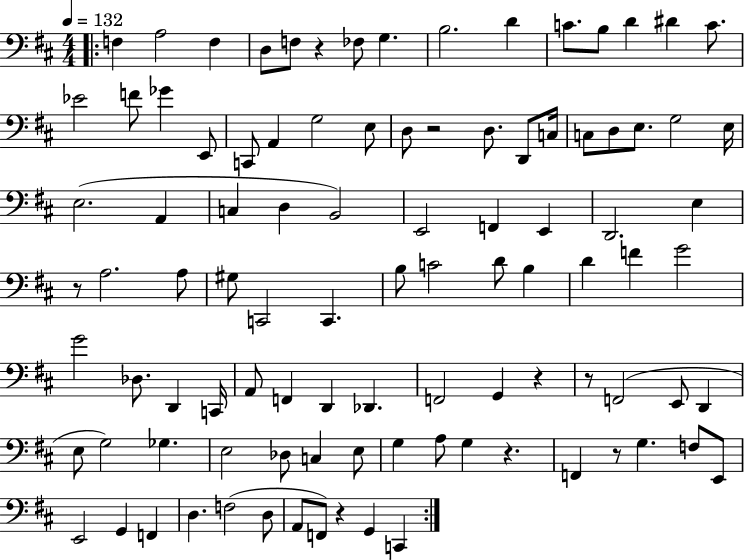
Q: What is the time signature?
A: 4/4